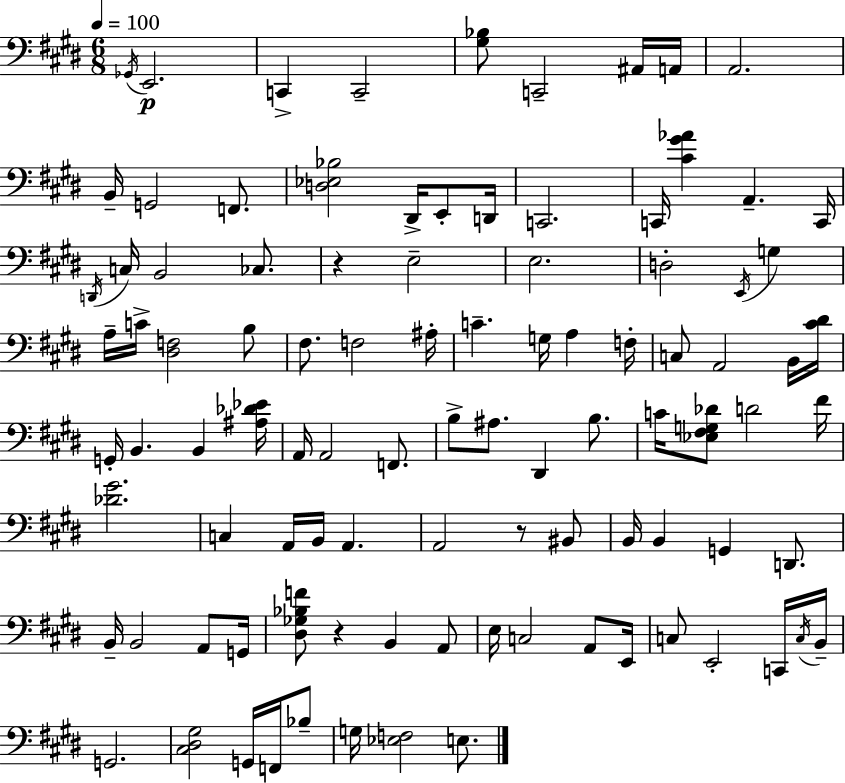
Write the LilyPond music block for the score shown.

{
  \clef bass
  \numericTimeSignature
  \time 6/8
  \key e \major
  \tempo 4 = 100
  \acciaccatura { ges,16 }\p e,2. | c,4-> c,2-- | <gis bes>8 c,2-- ais,16 a,16 | a,2. | \break b,16-- g,2 f,8. | <d ees bes>2 dis,16-> e,8-. d,16 | c,2. | c,16 <cis' gis' aes'>4 a,4.-- c,16 | \break \acciaccatura { d,16 } c16 b,2 ces8. | r4 e2-- | e2. | d2-. \acciaccatura { e,16 } g4 | \break a16-- c'16-> <dis f>2 b8 | fis8. f2 ais16-. | c'4.-- g16 a4 f16-. | c8 a,2 b,16 <cis' dis'>16 | \break g,16-. b,4. b,4 <ais des' ees'>16 | a,16 a,2 f,8. | b8-> ais8. dis,4 b8. | c'16 <ees fis g des'>8 d'2 fis'16 | \break <des' gis'>2. | c4 a,16 b,16 a,4. | a,2 r8 bis,8 | b,16 b,4 g,4 d,8. | \break b,16-- b,2 a,8 g,16 | <dis ges bes f'>8 r4 b,4 a,8 | e16 c2 a,8 e,16 | c8 e,2-. c,16 \acciaccatura { c16 } b,16-- | \break g,2. | <cis dis gis>2 g,16 f,16 bes8-- | g16 <ees f>2 e8. | \bar "|."
}